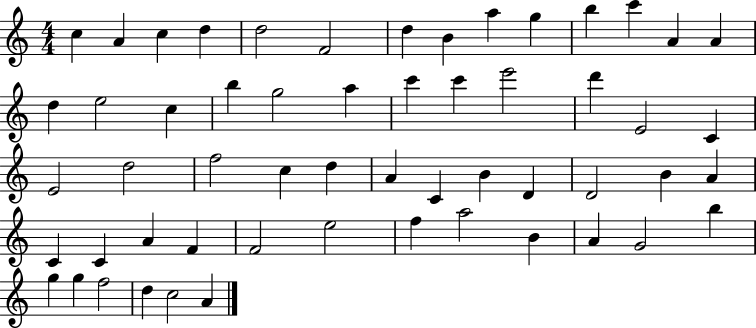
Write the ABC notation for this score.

X:1
T:
M:4/4
L:1/8
K:C
c2 A2 c2 d2 | d4 F4 | d2 B2 a2 g2 | b2 c'2 A2 A2 |
d2 e4 c2 | b2 g4 a2 | c'2 c'2 e'4 | d'2 E4 C2 |
E4 d4 | f4 c2 d2 | A2 C2 B2 D2 | D4 B2 A2 |
C2 C2 A2 F2 | F4 e4 | f2 a4 B2 | A2 G4 b2 |
g2 g2 f4 | d2 c4 A2 |]